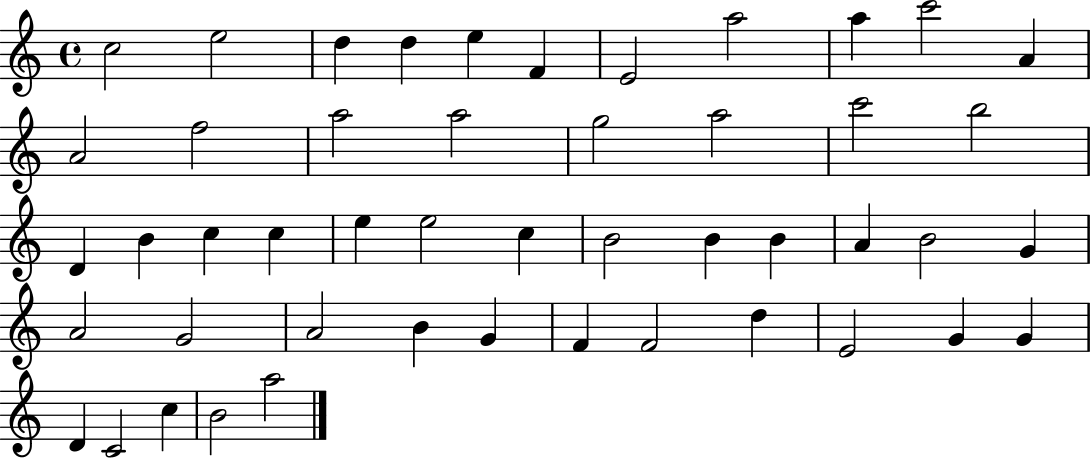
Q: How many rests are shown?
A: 0